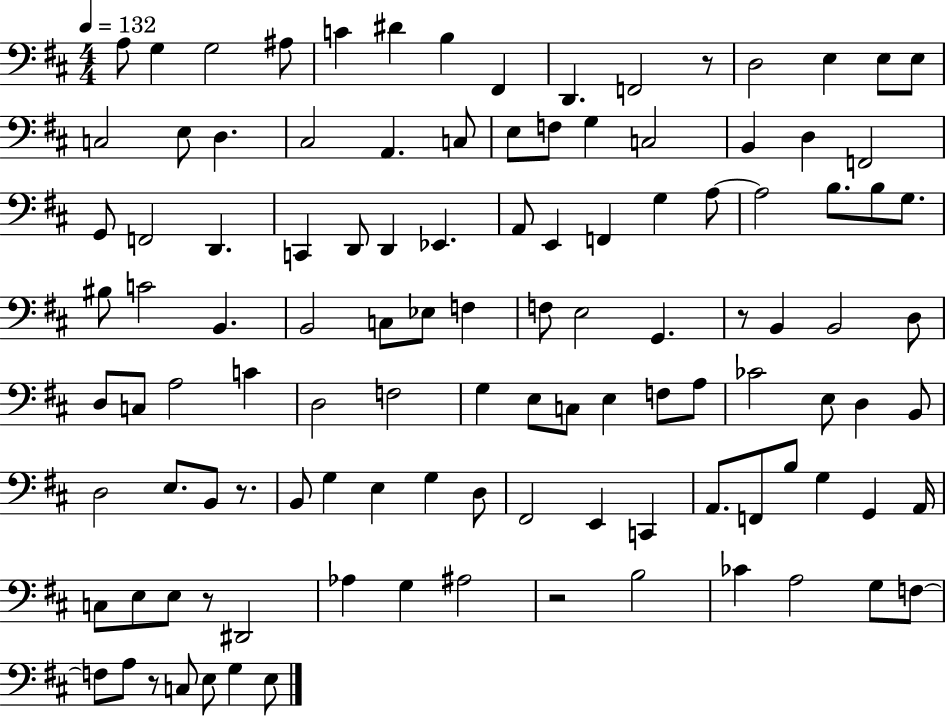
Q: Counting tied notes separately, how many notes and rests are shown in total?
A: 113